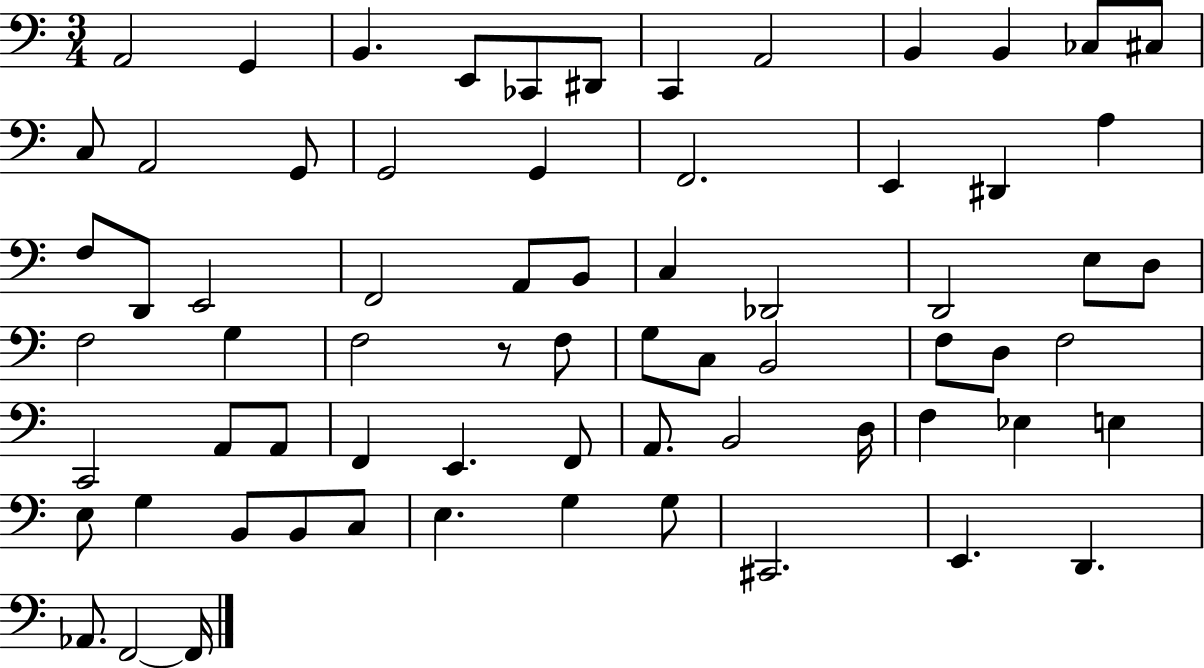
A2/h G2/q B2/q. E2/e Cb2/e D#2/e C2/q A2/h B2/q B2/q Cb3/e C#3/e C3/e A2/h G2/e G2/h G2/q F2/h. E2/q D#2/q A3/q F3/e D2/e E2/h F2/h A2/e B2/e C3/q Db2/h D2/h E3/e D3/e F3/h G3/q F3/h R/e F3/e G3/e C3/e B2/h F3/e D3/e F3/h C2/h A2/e A2/e F2/q E2/q. F2/e A2/e. B2/h D3/s F3/q Eb3/q E3/q E3/e G3/q B2/e B2/e C3/e E3/q. G3/q G3/e C#2/h. E2/q. D2/q. Ab2/e. F2/h F2/s